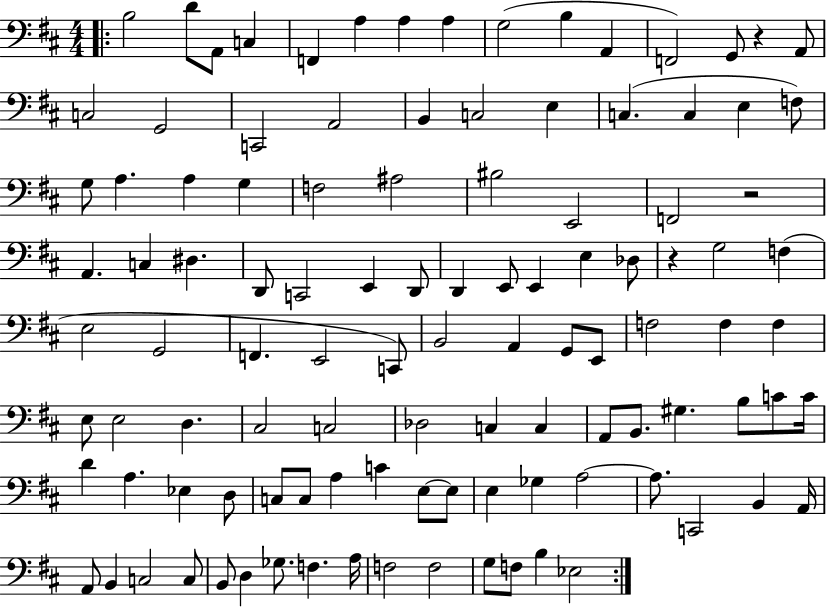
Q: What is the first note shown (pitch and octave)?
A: B3